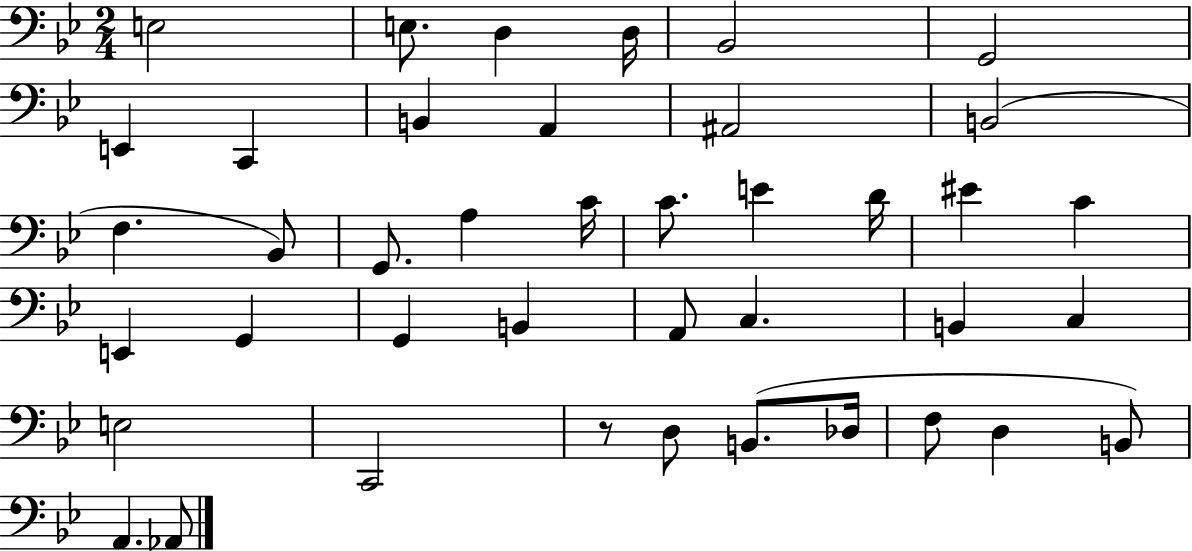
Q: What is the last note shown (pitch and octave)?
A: Ab2